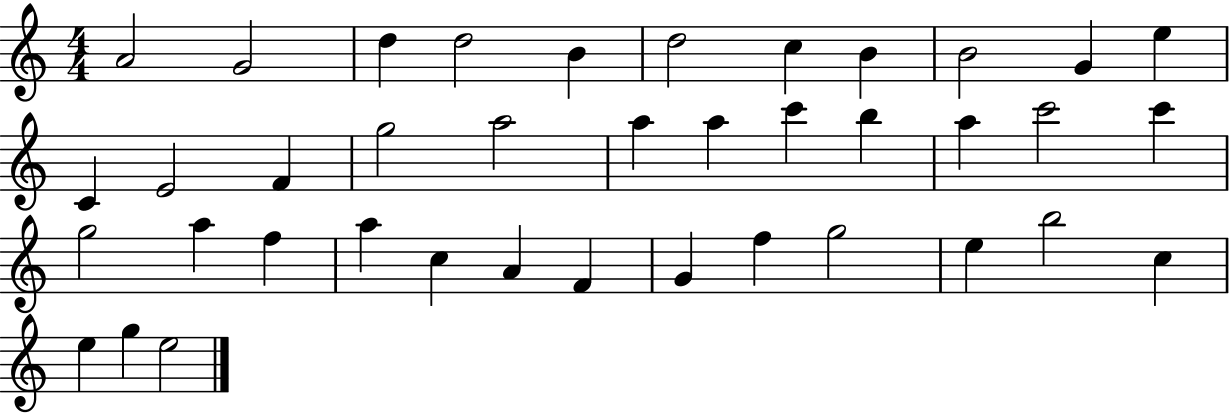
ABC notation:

X:1
T:
M:4/4
L:1/8
K:C
A4 G4 | d2 d4 B2 | d4 c2 B2 | B4 G2 e2 |
C2 E4 F2 | g4 a4 | a2 a2 c'2 b2 | a2 c'4 c'2 |
g4 a2 f2 | a2 c2 A2 F2 | G2 f2 g4 | e2 b4 c2 |
e2 g2 e4 |]